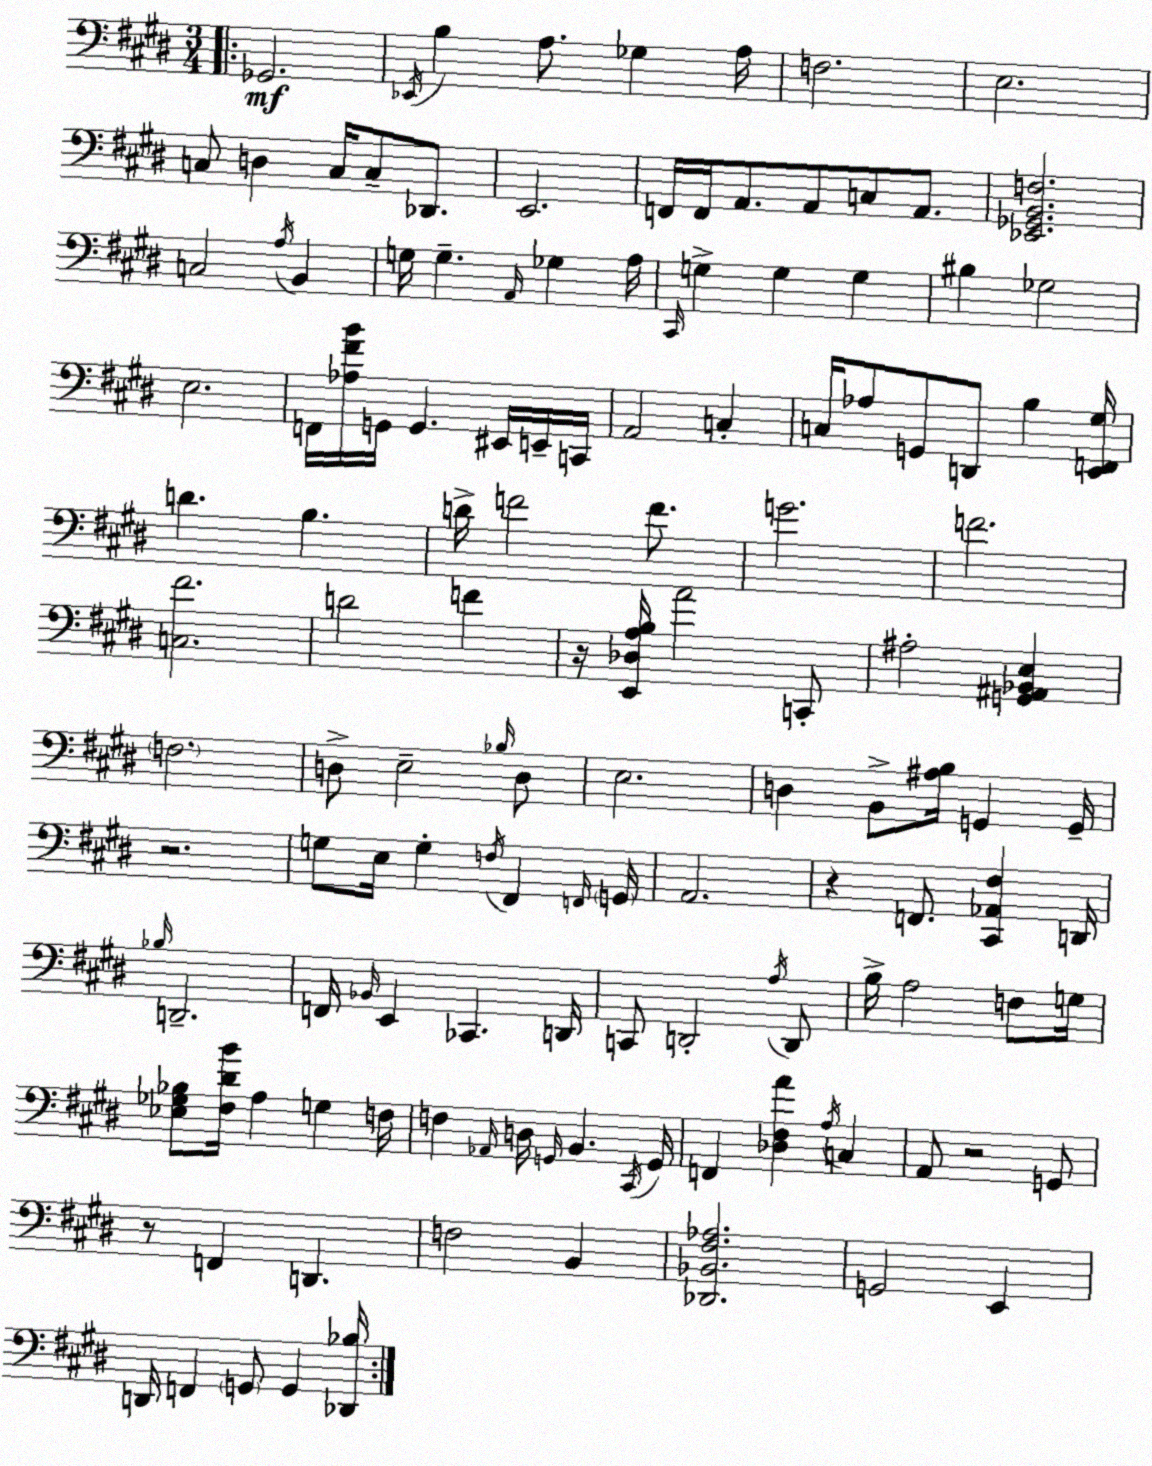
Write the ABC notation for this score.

X:1
T:
M:3/4
L:1/8
K:E clef=bass
|: !mf!_G,,6 | {/_E,,/2} B,2 A,3/2 _G,2 A,/2 | =F,6 | E,6 |
=C, =D,2 =C,/2 !tenuto!=C, _D,,3/2 | E,,6 | =F,,/2 =F,,/2 A,,3/2 A,, =C, A,,3/2 | [_E,,_G,,B,,=F,]6 |
=C,4 {/A,/2} B,,2 | =G,/2 !tenuto!=G,3 {A,,/2} _G,2 A,/2 | {C,,/2} !accent!=G,2 =G,2 =G,2 | ^B,2 _G,4 |
E,6 | =F,,/2 [_A,^FB]/2 =G,,/2 =G,,3 ^E,,/2 !tenuto!=E,,/2 =C,,/2 | A,,4 .=C,2 | =C,/2 _A, =G,, =D,, B,2 [E,,=F,,^G,]/2 |
=D3 B,3 | !accent!=D/2 =F4 =F3/2 | =G6 | =F6 |
[=C,F]6 | =D4 =F2 | z/2 [E,,_D,A,B,]/2 A4 .=C,, | .^A,4 [=G,,^A,,_B,,E,]2 |
=F,6 | !accent!=D, !tenuto!E,4 {_B,/2} =D, | E,6 | =D,2 !accent!B,, [^A,B,]/2 =G,,2 !tenuto!=G,,/2 |
z6 | =G, E,/2 .=G,2 {/=F,/2} ^F,,2 {=F,,/2} =G,,/2 | A,,6 | z2 =F,,3/2 [C,,_A,,^F,]2 =D,,/2 |
{_B,/2} !tenuto!=D,,6 | =F,,/2 {_B,,/2} E,,2 _C,,3 =D,,/2 | =C,, .=D,,4 {/A,/2} =D,, | !accent!B,/2 A,4 =F, =G,/2 |
[_E,_G,_B,] [F,D=B]/2 A,2 =G,2 =F,/2 | =F,2 {_A,,/2} =D,/2 {=G,,/2} B,,3 {/C,,/2} =G,,/2 | =F,,2 [_D,^F,A]2 {/A,/2} =C,2 | A,, z4 =G,, |
z =F,,2 =D,,3 | =F,4 B,,2 | [_D,,_B,,F,_A,]6 | =G,,4 E,,2 |
=D,,/2 =F,,2 =G,, =G,,2 [_D,,_B,]/2 :|